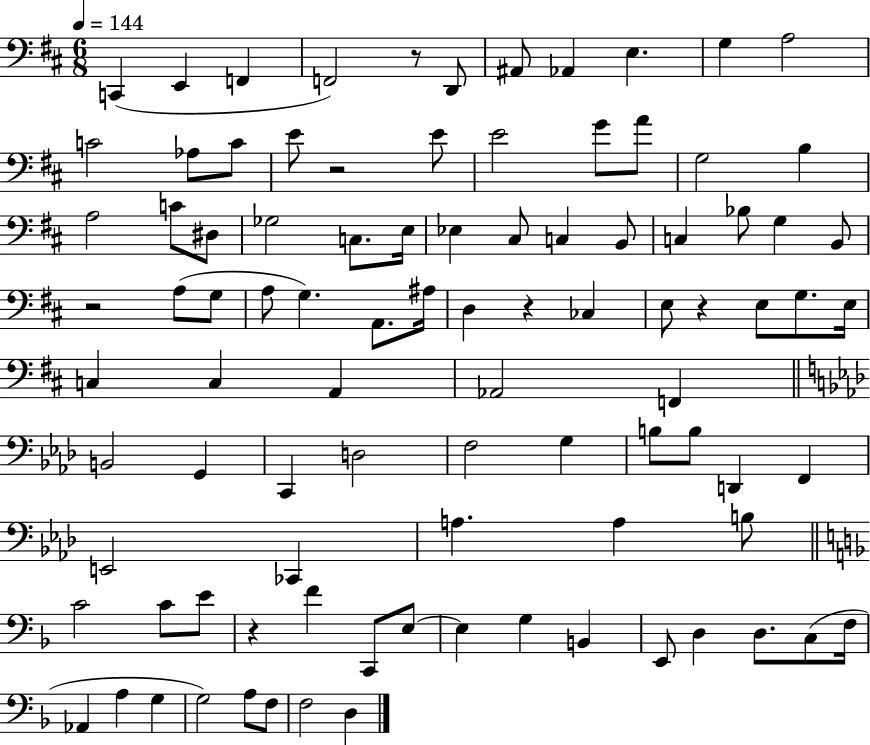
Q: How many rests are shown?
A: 6